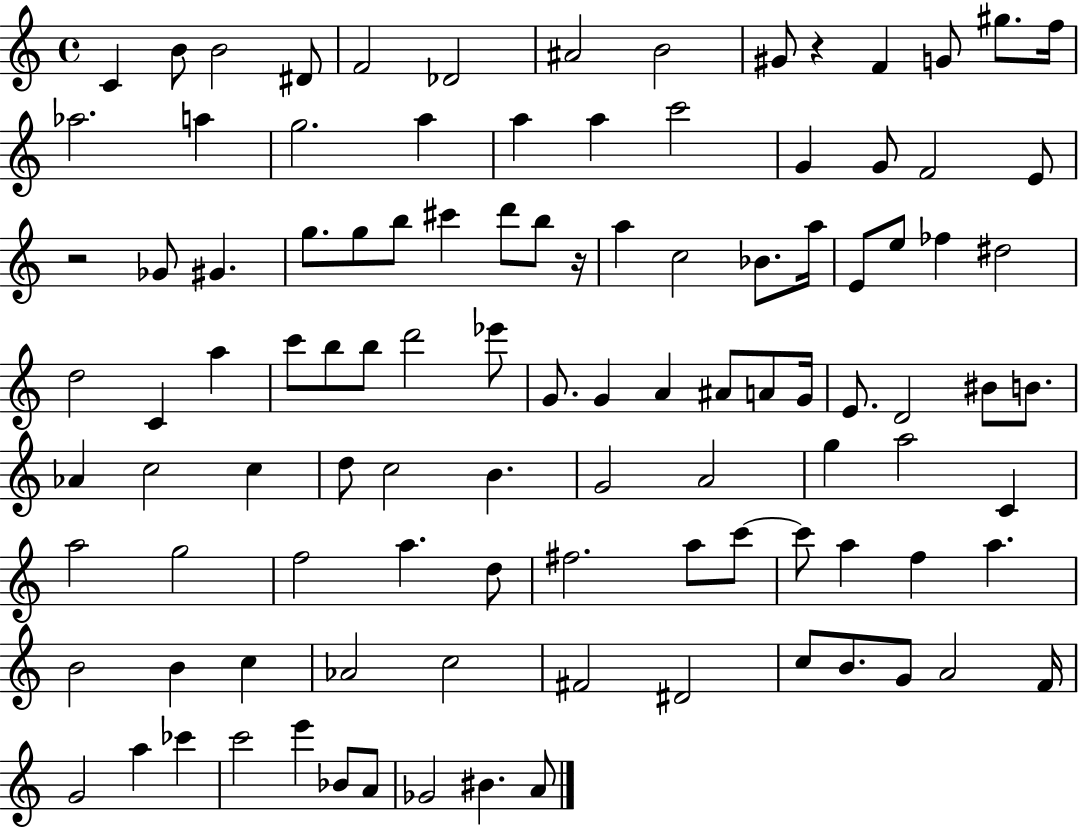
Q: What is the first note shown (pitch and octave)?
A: C4